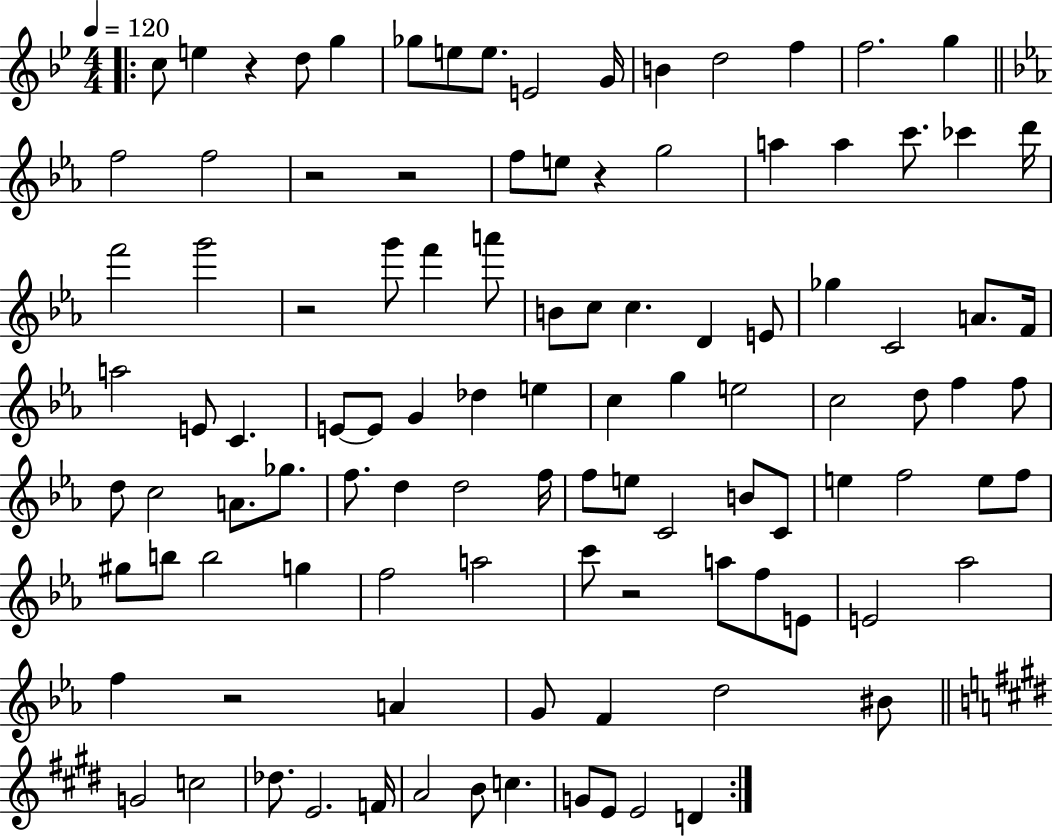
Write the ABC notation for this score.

X:1
T:
M:4/4
L:1/8
Q:1/4=120
K:Bb
|: c =e2 z2 d g2 | _g =e =e3/2 =E4 =G/2 | =B2 d4 f2 | f6 g2 ||
K:Eb
f4 f4 | z4 z4 | f =e z2 g4 | =a2 =a2 c'3/2 _c'2 d'/2 |
f'4 g'4 | z4 g' f'2 =a' | =B c c3 D2 =E | _g2 C4 =A3/2 F/2 |
=a4 =E C3 | =E- =E G2 _d2 =e2 | c2 g2 =e4 | c4 d f2 f |
d c4 =A3/2 _g3/2 | f3/2 d2 d4 f/2 | f =e C4 =B C | =e2 f4 =e f |
^g =b =b4 =g2 | f4 =a4 | c' z4 =a f =E | =E4 a4 |
f2 z4 =A2 | G F2 d4 ^B ||
K:E
=G4 =c4 | _d3/2 E6 =F/2 | A4 B =c3 | =G E E4 =D2 :|